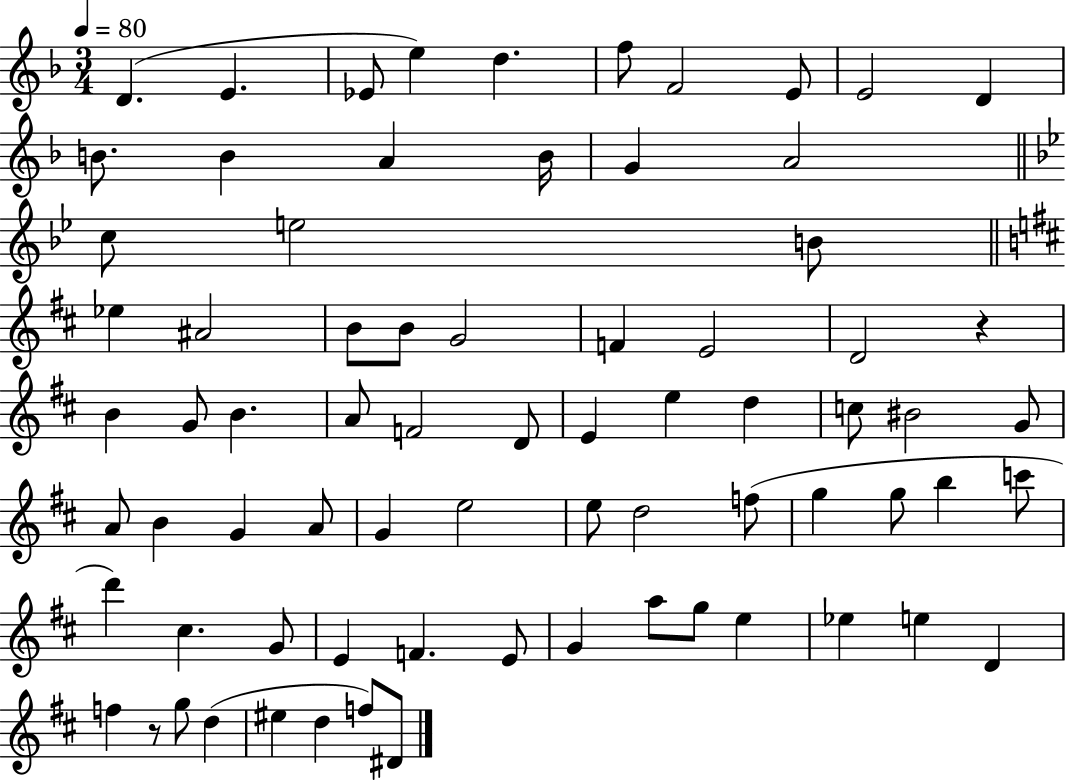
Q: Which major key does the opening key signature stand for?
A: F major